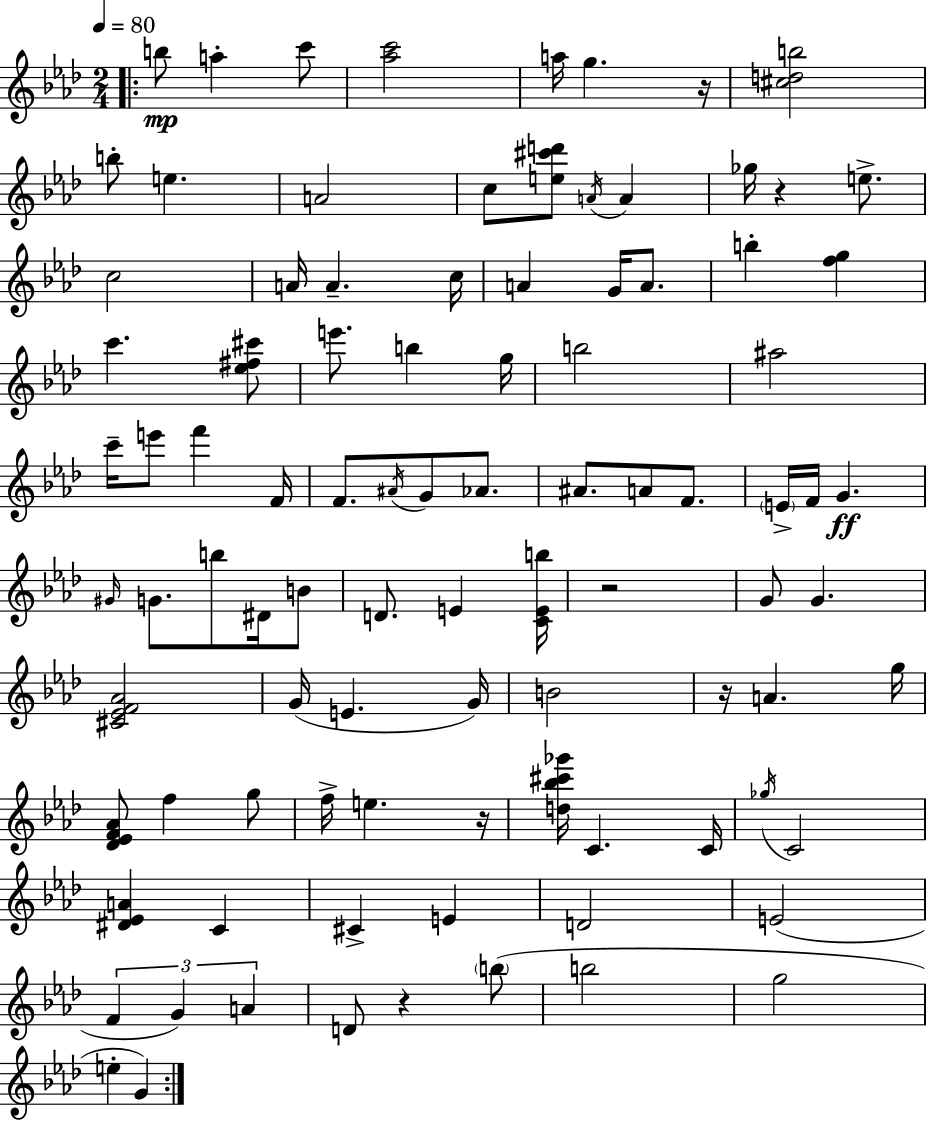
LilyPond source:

{
  \clef treble
  \numericTimeSignature
  \time 2/4
  \key f \minor
  \tempo 4 = 80
  \repeat volta 2 { \bar ".|:" b''8\mp a''4-. c'''8 | <aes'' c'''>2 | a''16 g''4. r16 | <cis'' d'' b''>2 | \break b''8-. e''4. | a'2 | c''8 <e'' cis''' d'''>8 \acciaccatura { a'16 } a'4 | ges''16 r4 e''8.-> | \break c''2 | a'16 a'4.-- c''16 | a'4 g'16 a'8. | b''4-. <f'' g''>4 | \break c'''4. <ees'' fis'' cis'''>8 | e'''8. b''4 g''16 | b''2 | ais''2 | \break c'''16-- e'''8 f'''4 f'16 | f'8. \acciaccatura { ais'16 } g'8 aes'8. | ais'8. a'8 f'8. | \parenthesize e'16-> f'16 g'4.\ff | \break \grace { gis'16 } g'8. b''8 dis'16 b'8 | d'8. e'4 <c' e' b''>16 | r2 | g'8 g'4. | \break <cis' ees' f' aes'>2 | g'16( e'4. g'16) | b'2 | r16 a'4. g''16 | \break <des' ees' f' aes'>8 f''4 g''8 | f''16-> e''4. r16 | <d'' bes'' cis''' ges'''>16 c'4. c'16 | \acciaccatura { ges''16 } c'2 | \break <dis' ees' a'>4 c'4 | cis'4-> e'4 | d'2 | e'2( | \break \tuplet 3/2 { f'4 g'4) a'4 } | d'8 r4 \parenthesize b''8( | b''2 | g''2 | \break e''4-. g'4) | }
}